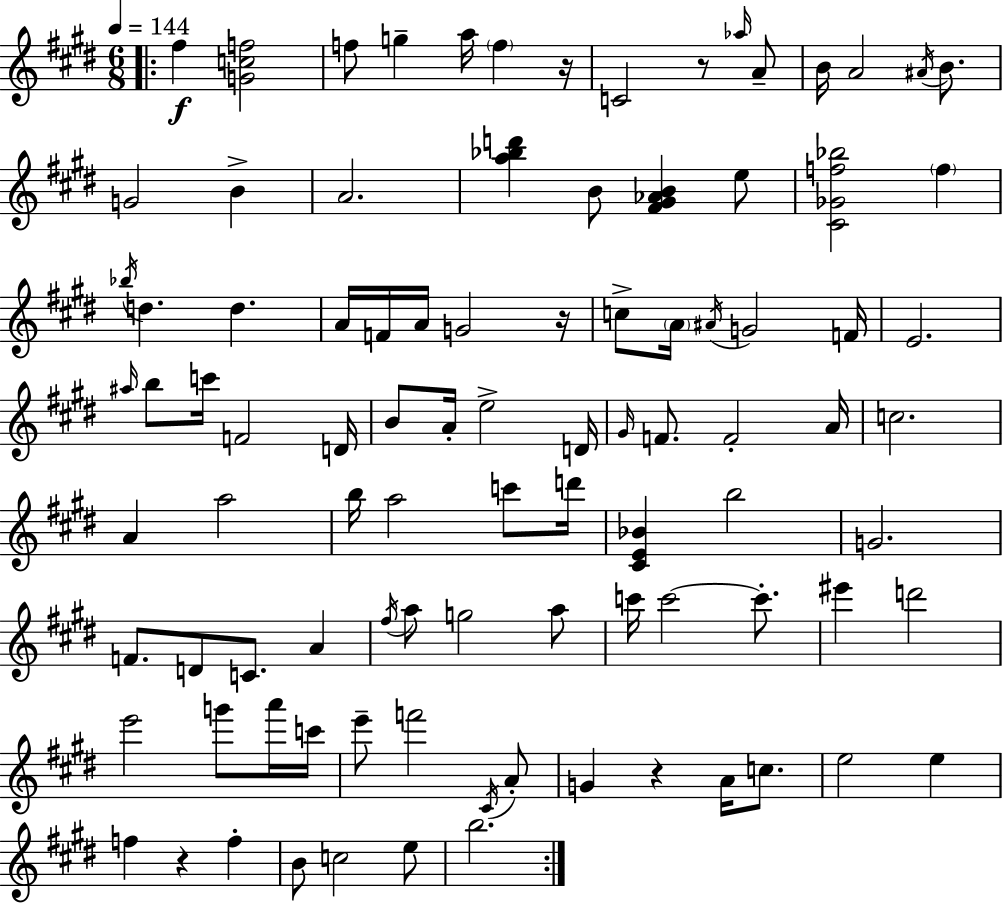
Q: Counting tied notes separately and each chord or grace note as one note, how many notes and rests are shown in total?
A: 95